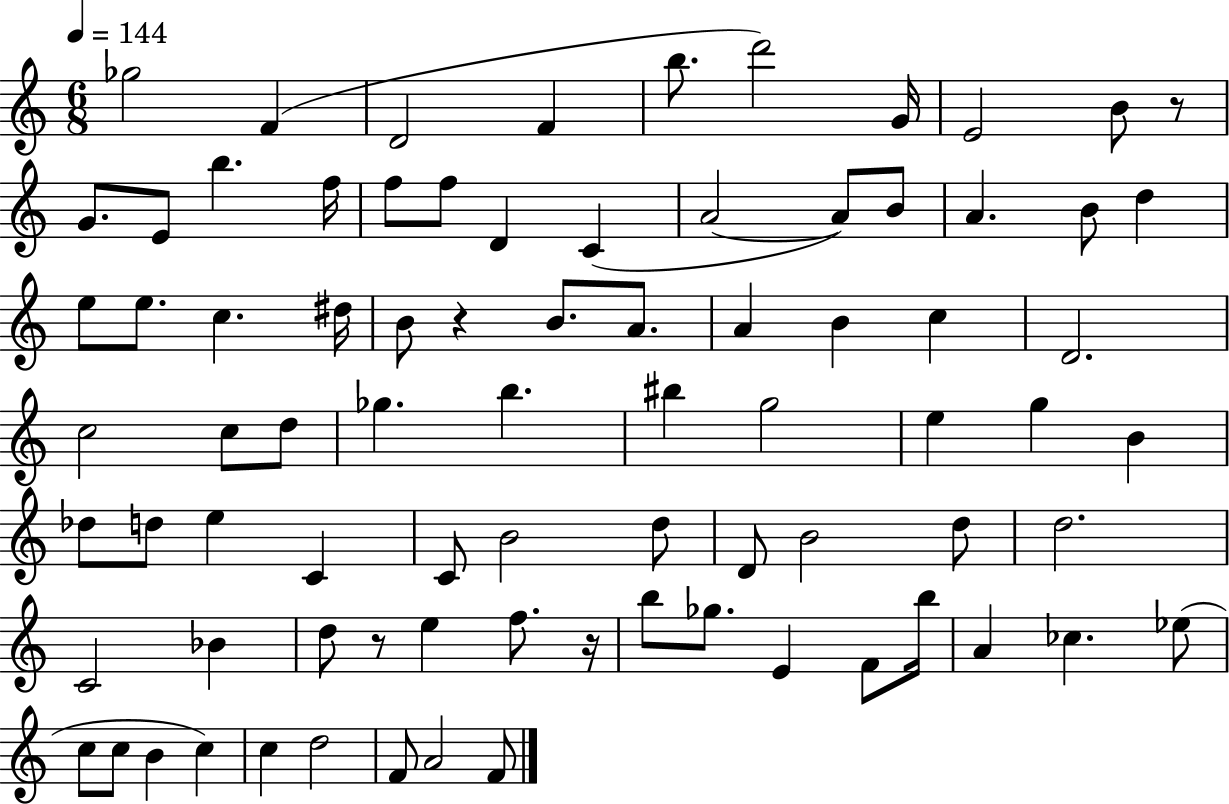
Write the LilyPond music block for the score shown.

{
  \clef treble
  \numericTimeSignature
  \time 6/8
  \key c \major
  \tempo 4 = 144
  ges''2 f'4( | d'2 f'4 | b''8. d'''2) g'16 | e'2 b'8 r8 | \break g'8. e'8 b''4. f''16 | f''8 f''8 d'4 c'4( | a'2~ a'8) b'8 | a'4. b'8 d''4 | \break e''8 e''8. c''4. dis''16 | b'8 r4 b'8. a'8. | a'4 b'4 c''4 | d'2. | \break c''2 c''8 d''8 | ges''4. b''4. | bis''4 g''2 | e''4 g''4 b'4 | \break des''8 d''8 e''4 c'4 | c'8 b'2 d''8 | d'8 b'2 d''8 | d''2. | \break c'2 bes'4 | d''8 r8 e''4 f''8. r16 | b''8 ges''8. e'4 f'8 b''16 | a'4 ces''4. ees''8( | \break c''8 c''8 b'4 c''4) | c''4 d''2 | f'8 a'2 f'8 | \bar "|."
}